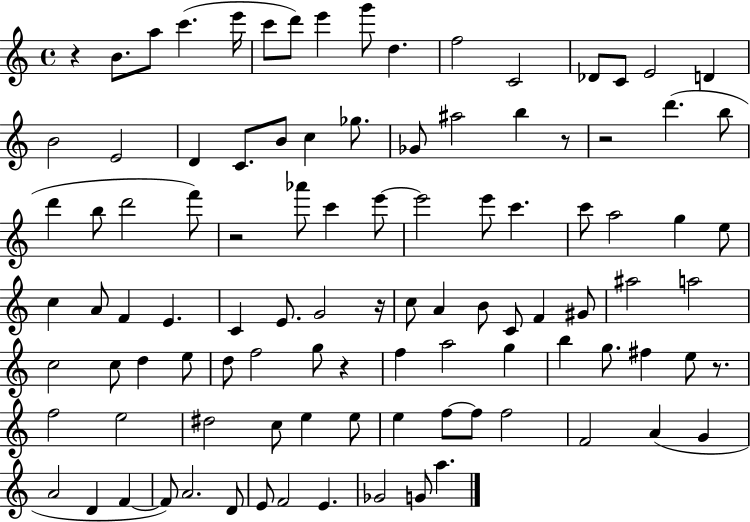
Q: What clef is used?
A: treble